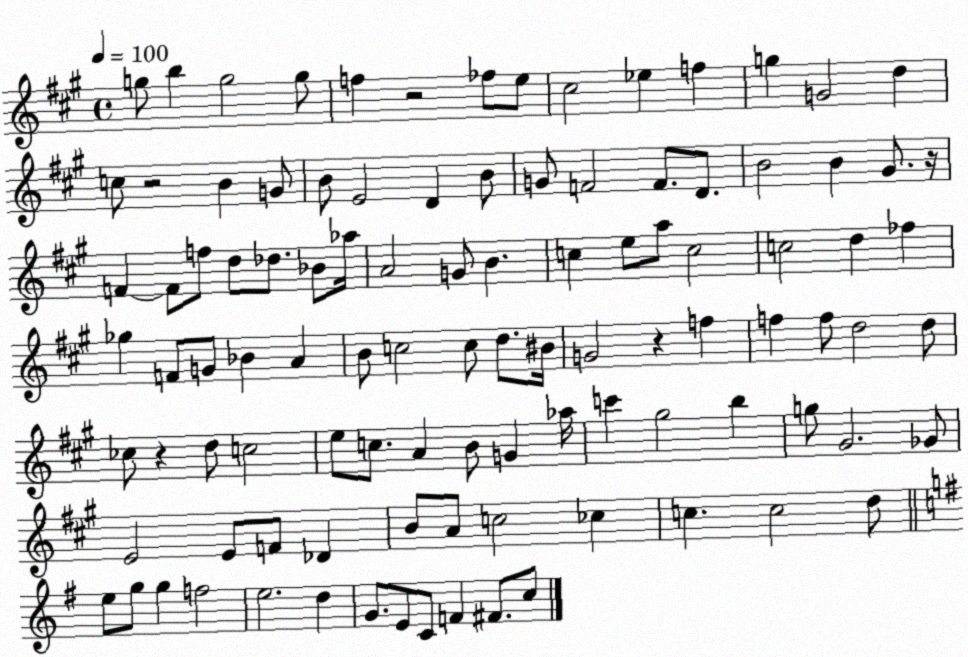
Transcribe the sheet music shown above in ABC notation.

X:1
T:
M:C
L:1/8
Q:1/4=100
K:A
=g b2 =g4 =g | =f2 z4 _f e | c4 _e2 =f2 | =g2 =G4 d2 |
=c z4 B2 =G | B E4 D2 B | =G =F4 =F3/2 D3/2 | B4 B2 G3/2 z/2 |
=F2- =F =f d _d3/2 _B _a/2 | A4 =G B3 | =c2 e a =c4 | =c4 d2 _f2 |
_g2 =F =G _B2 A2 | B =c4 =c d3/2 ^B/2 | =G4 z2 =f2 | =f2 =f d4 d |
_c z2 d =c4 | e =c3/2 A2 B =G2 _a/2 | =c'2 g4 b2 | =g ^G6 _G |
E4 E =F _D2 | B A =c4 _c2 | =c3 =c4 d ||
K:G
e g g2 =f4 | e6 d2 | G3/2 E C =F2 ^F3/2 c |]